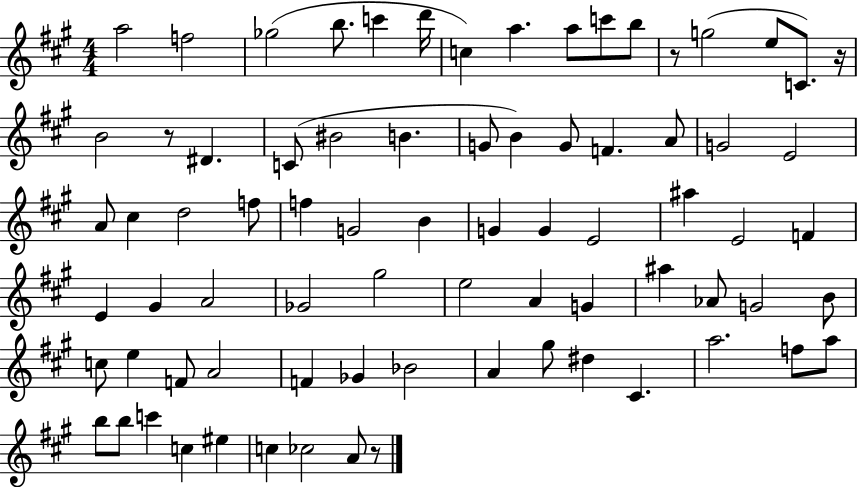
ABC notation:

X:1
T:
M:4/4
L:1/8
K:A
a4 =f4 | (_g4 b3/2 =c'2 d'/2 | =c2) a3 a =c' b | z (=g4 e =C3/2) z/2 |
B4 z ^D3 | (=C ^B4 =B3 | =G B2) =G =F3 A | =G4 E4 |
A c2 d4 =f | =f2 =G4 B2 | =G2 =G2 E4 | ^a2 E4 =F2 |
E2 G2 A4 | _G4 ^g4 | e4 A2 =G2 | ^a2 _A =G4 B |
=c e2 =F A4 | =F2 _G2 _B4 | A2 g ^d2 C3 | a6 =f a |
b b =c'2 =c2 ^e2 | =c2 _c4 A z |]